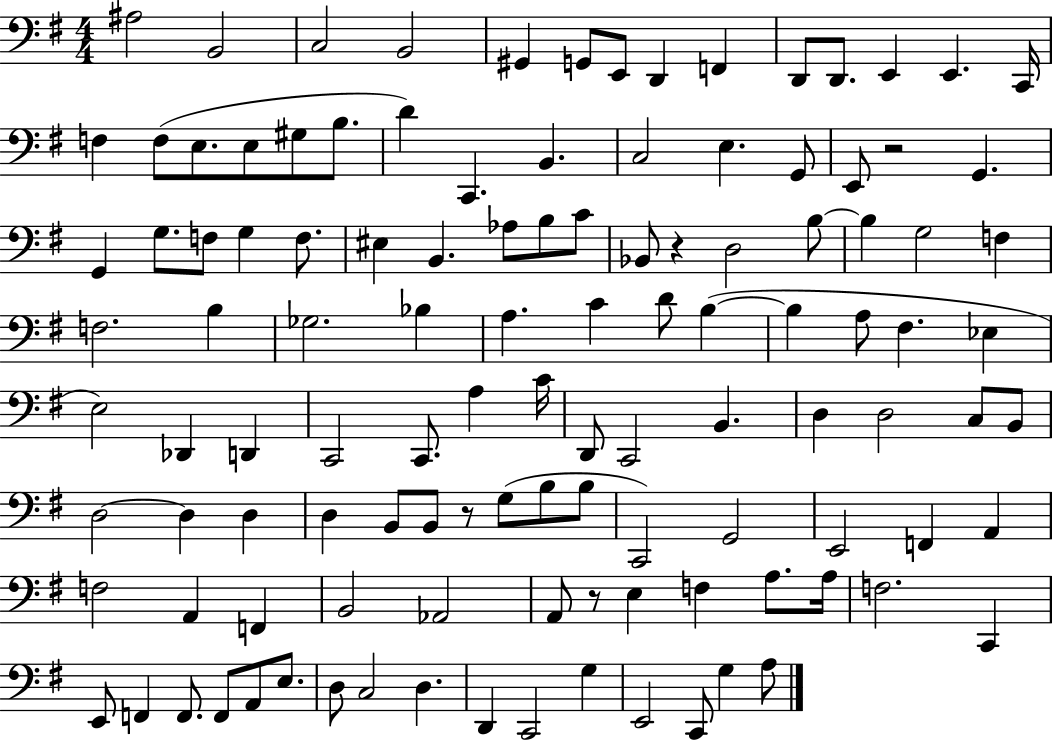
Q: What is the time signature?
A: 4/4